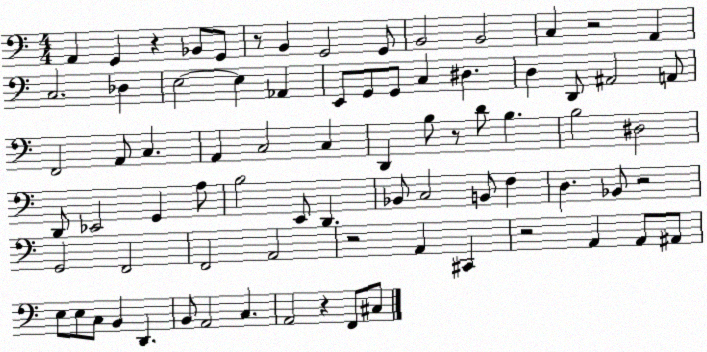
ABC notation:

X:1
T:
M:4/4
L:1/8
K:C clef=bass
A,,2 G,,2 z2 _B,, G,, | z B,,2 G,,4 G,, | B,,4 B,,4 | C,2 z4 A,,2 |
C,6 _D,2 | E,4- E,2 _A,,2 | E,, G,, G,, C,2 ^D,3 | D,2 D,, ^A,,4 =A,, |
F,,4 A,, C,3 | A,,2 C,4 C,2 | D,,2 B, z D B,3 | B,4 ^D,4 |
D,, _E,,4 G,,2 A, | B,4 E,, D,,3 | _B,, C,4 =B,, F,2 | D,3 _B,, z4 |
G,,4 F,,4 | F,,4 A,,4 | z4 A,,2 ^C,,2 | z4 A,,2 A,, ^A,, |
E, E, C, B,,2 D,,3 | B,, A,,4 C,3 | A,,4 z2 F,, ^C, |]